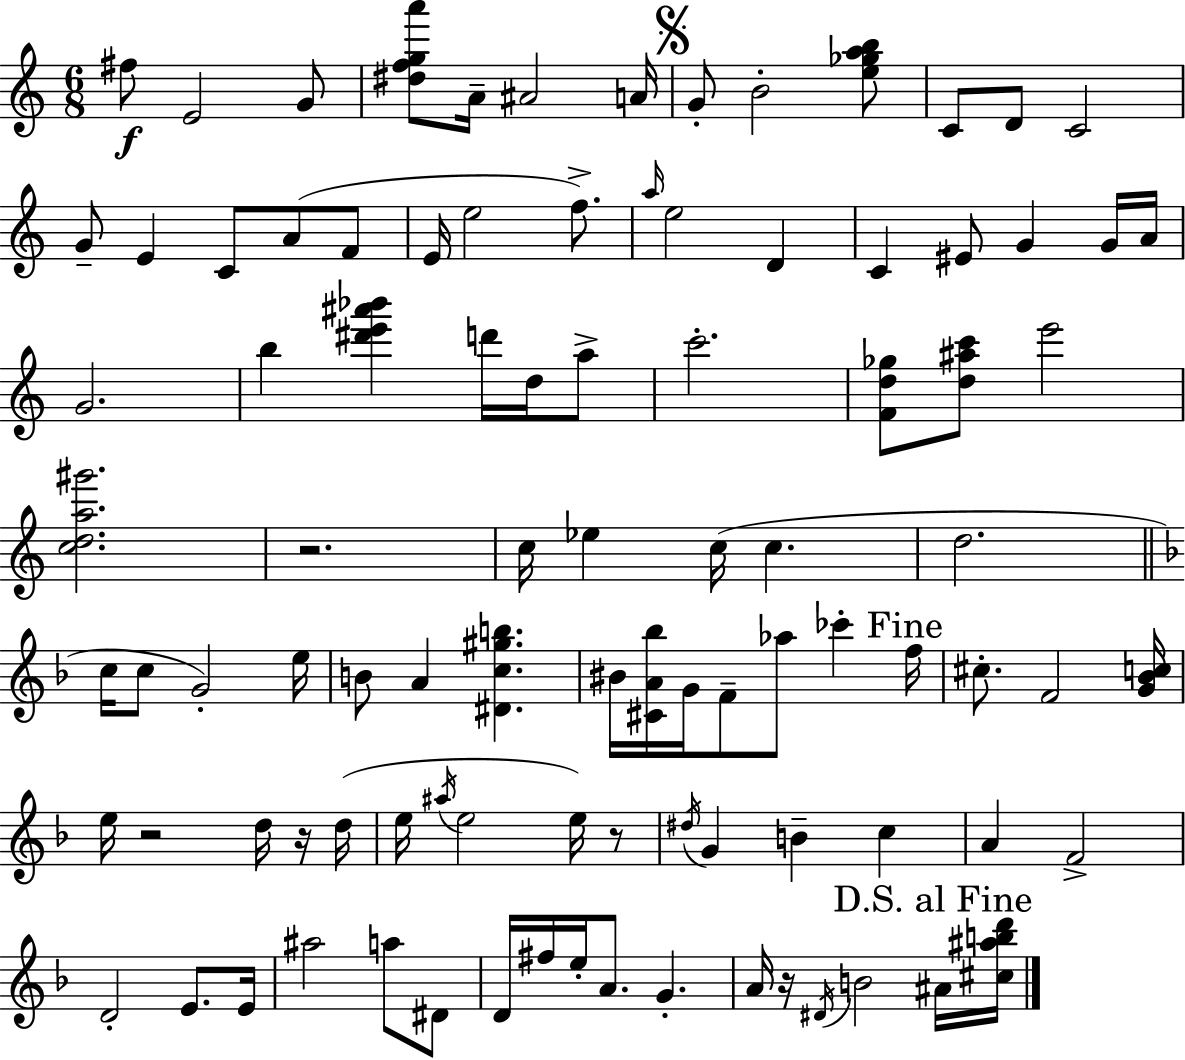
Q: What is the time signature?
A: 6/8